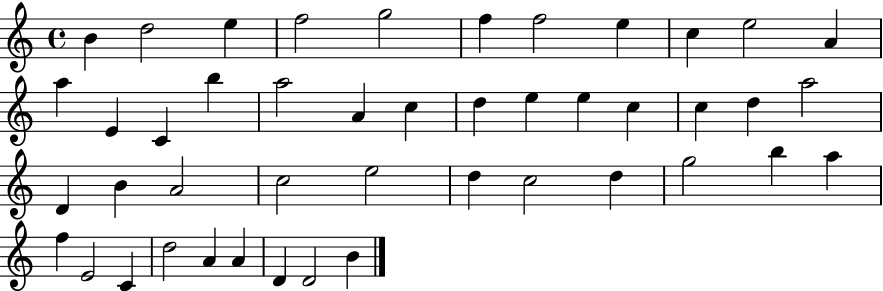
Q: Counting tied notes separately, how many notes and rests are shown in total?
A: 45